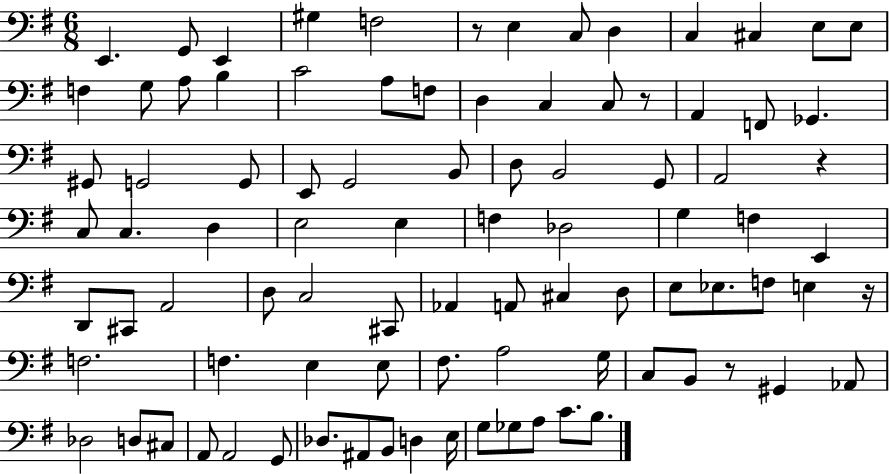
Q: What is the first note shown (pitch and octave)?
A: E2